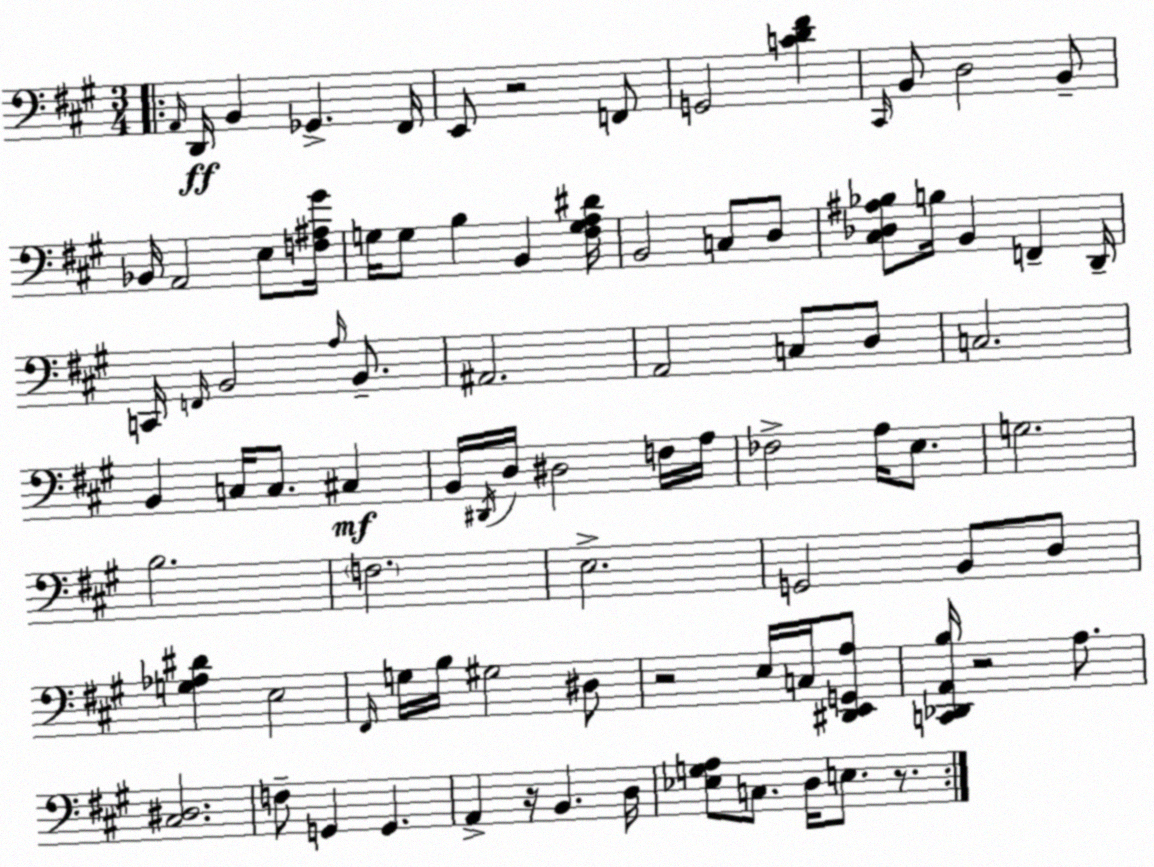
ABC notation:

X:1
T:
M:3/4
L:1/8
K:A clef=bass
|: {A,,/2} !ff!D,,/2 B,,2 !accent!_G,,3 F,,/2 | E,, z4 =F,, | =G,,4 [=CDF]2 | {C,,/2} B,, D,4 !tenuto!B,, |
_B,,/2 A,,4 E, [=F,^A,G]/2 | =G,/2 =G, B,2 B,,2 [F,=G,A,^D]/2 | B,,4 =C, D, | [C,_D,^A,_B,] =B,/2 =B,,2 !tenuto!=F,,2 !tenuto!=D,,/2 |
=C,,/2 {=F,,/2} B,,4 {A,/2} !tenuto!B,,3/2 | ^A,,6 | A,,4 =C, D, | =C,6 |
B,,2 =C,/2 =C,3/2 !mf!^C,2 | B,,/2 {/^D,,/2} =D,/2 ^D,4 =F,/2 A,/2 | !accent!_F,4 A,/2 E,3/2 | =G,6 |
B,6 | =F,6 | !accent!E,6 | =G,,4 B,, D, |
[=G,_A,^D]2 E,4 | {F,,/2} =G,/2 B,/2 ^G,4 ^D, | z4 E,/2 =C,/2 [^D,,E,,=G,,A,] | [=C,,_D,,A,,B,]/2 z4 A,3/2 |
[C,^D,]6 | !tenuto!=F, =G,,2 =G,,3 | !accent!A,,2 z/2 B,,3 D,/2 | [_E,=G,A,] =C,3/2 D,/2 =E,3/2 z3/2 :|